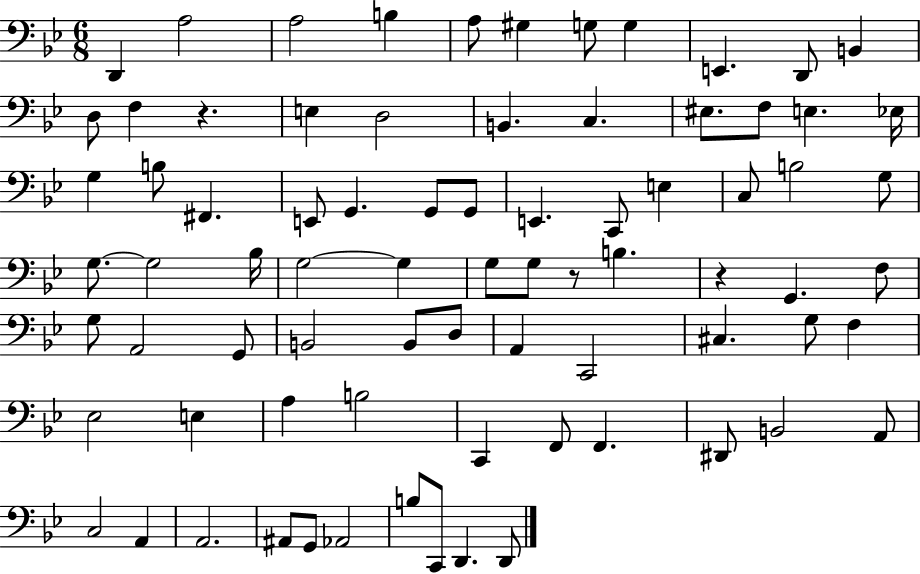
{
  \clef bass
  \numericTimeSignature
  \time 6/8
  \key bes \major
  d,4 a2 | a2 b4 | a8 gis4 g8 g4 | e,4. d,8 b,4 | \break d8 f4 r4. | e4 d2 | b,4. c4. | eis8. f8 e4. ees16 | \break g4 b8 fis,4. | e,8 g,4. g,8 g,8 | e,4. c,8 e4 | c8 b2 g8 | \break g8.~ g2 bes16 | g2~ g4 | g8 g8 r8 b4. | r4 g,4. f8 | \break g8 a,2 g,8 | b,2 b,8 d8 | a,4 c,2 | cis4. g8 f4 | \break ees2 e4 | a4 b2 | c,4 f,8 f,4. | dis,8 b,2 a,8 | \break c2 a,4 | a,2. | ais,8 g,8 aes,2 | b8 c,8 d,4. d,8 | \break \bar "|."
}